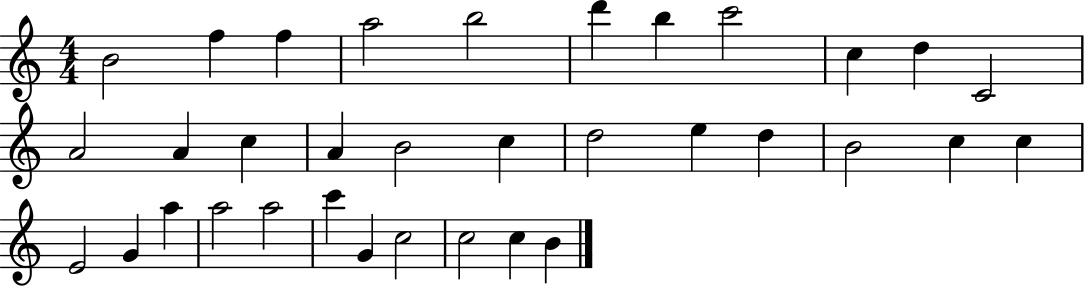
{
  \clef treble
  \numericTimeSignature
  \time 4/4
  \key c \major
  b'2 f''4 f''4 | a''2 b''2 | d'''4 b''4 c'''2 | c''4 d''4 c'2 | \break a'2 a'4 c''4 | a'4 b'2 c''4 | d''2 e''4 d''4 | b'2 c''4 c''4 | \break e'2 g'4 a''4 | a''2 a''2 | c'''4 g'4 c''2 | c''2 c''4 b'4 | \break \bar "|."
}